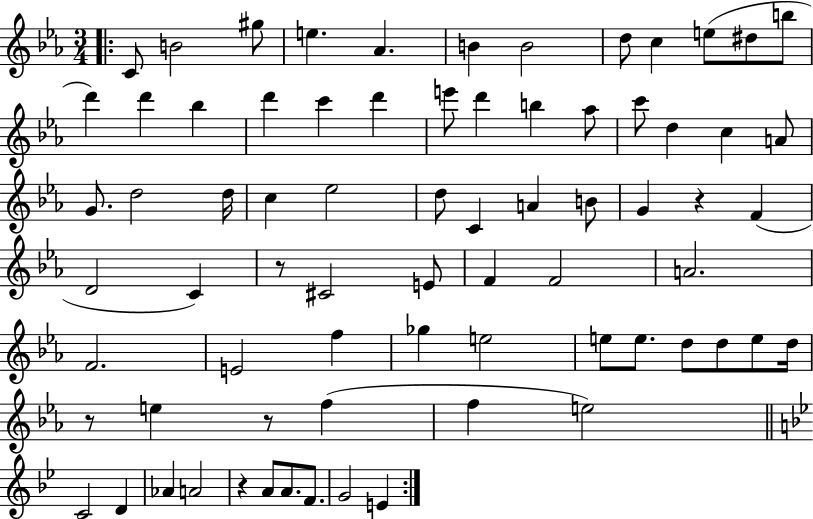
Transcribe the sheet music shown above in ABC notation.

X:1
T:
M:3/4
L:1/8
K:Eb
|: C =B4 ^g | =e3 A3 | =B2 =B4 | d c2 (=e ^d =b |
d'2) d'2 b2 | d'2 c'2 d'2 | =e' d'2 =b2 a | c' d2 c2 =A |
G3/2 d4 d/2 | c2 e4 | d C2 =A2 =B | G2 z2 (F2 |
D4 C2) | z ^C4 =E | F2 F4 | =A6 |
F6 | =E4 f2 | _g2 =e4 | =e =e3/2 d d =e d/2 |
z =e2 z (f2 | f2 =e4) ||
K:Bb
C4 D2 | _A2 =A4 | z2 A A3/2 F3/2 | G4 =E2 :|